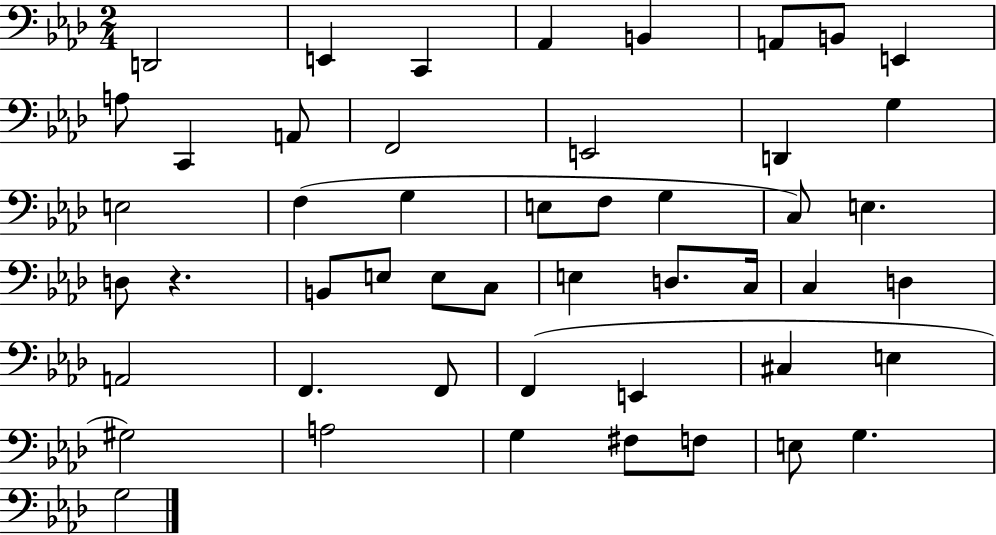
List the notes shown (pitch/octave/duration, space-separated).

D2/h E2/q C2/q Ab2/q B2/q A2/e B2/e E2/q A3/e C2/q A2/e F2/h E2/h D2/q G3/q E3/h F3/q G3/q E3/e F3/e G3/q C3/e E3/q. D3/e R/q. B2/e E3/e E3/e C3/e E3/q D3/e. C3/s C3/q D3/q A2/h F2/q. F2/e F2/q E2/q C#3/q E3/q G#3/h A3/h G3/q F#3/e F3/e E3/e G3/q. G3/h